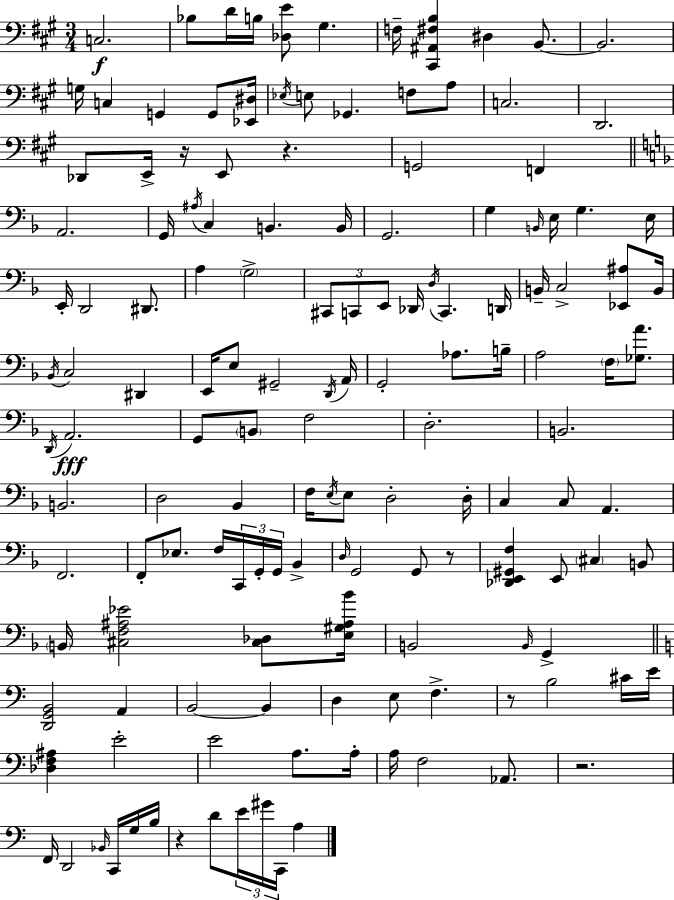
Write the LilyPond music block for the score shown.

{
  \clef bass
  \numericTimeSignature
  \time 3/4
  \key a \major
  c2.\f | bes8 d'16 b16 <des e'>8 gis4. | f16-- <cis, ais, fis b>4 dis4 b,8.~ | b,2. | \break g16 c4 g,4 g,8 <ees, dis>16 | \acciaccatura { ees16 } e8 ges,4. f8 a8 | c2. | d,2. | \break des,8 e,16-> r16 e,8 r4. | g,2 f,4 | \bar "||" \break \key d \minor a,2. | g,16 \acciaccatura { ais16 } c4 b,4. b,16 | g,2. | g4 \grace { b,16 } e16 g4. e16 | \break e,16-. d,2 dis,8. | a4 \parenthesize g2-> | \tuplet 3/2 { cis,8 c,8 e,8 } des,16 \acciaccatura { d16 } c,4. d,16 | b,16-- c2-> <ees, ais>8 b,16 | \break \acciaccatura { bes,16 } c2 dis,4 | e,16 e8 gis,2-- \acciaccatura { d,16 } a,16 | g,2-. aes8. b16-- | a2 \parenthesize f16 <ges a'>8. | \break \acciaccatura { d,16 }\fff a,2. | g,8 \parenthesize b,8 f2 | d2.-. | b,2. | \break b,2. | d2 bes,4 | f16 \acciaccatura { e16 } e8 d2-. d16-. | c4 c8 a,4. | \break f,2. | f,8-. ees8. f16 \tuplet 3/2 { c,16 g,16-. g,16 } bes,4-> | \grace { d16 } g,2 g,8 r8 | <des, e, gis, f>4 e,8 \parenthesize cis4 b,8 | \break \parenthesize b,16 <cis f ais ees'>2 <cis des>8 <e gis ais bes'>16 | b,2 \grace { b,16 } g,4-> | \bar "||" \break \key c \major <d, g, b,>2 a,4 | b,2~ b,4 | d4 e8 f4.-> | r8 b2 cis'16 e'16 | \break <des f ais>4 e'2-. | e'2 a8. a16-. | a16 f2 aes,8. | r2. | \break f,16 d,2 \grace { bes,16 } c,16 g16 b16 | r4 d'8 \tuplet 3/2 { e'16 gis'16 c,16 } a4 | \bar "|."
}